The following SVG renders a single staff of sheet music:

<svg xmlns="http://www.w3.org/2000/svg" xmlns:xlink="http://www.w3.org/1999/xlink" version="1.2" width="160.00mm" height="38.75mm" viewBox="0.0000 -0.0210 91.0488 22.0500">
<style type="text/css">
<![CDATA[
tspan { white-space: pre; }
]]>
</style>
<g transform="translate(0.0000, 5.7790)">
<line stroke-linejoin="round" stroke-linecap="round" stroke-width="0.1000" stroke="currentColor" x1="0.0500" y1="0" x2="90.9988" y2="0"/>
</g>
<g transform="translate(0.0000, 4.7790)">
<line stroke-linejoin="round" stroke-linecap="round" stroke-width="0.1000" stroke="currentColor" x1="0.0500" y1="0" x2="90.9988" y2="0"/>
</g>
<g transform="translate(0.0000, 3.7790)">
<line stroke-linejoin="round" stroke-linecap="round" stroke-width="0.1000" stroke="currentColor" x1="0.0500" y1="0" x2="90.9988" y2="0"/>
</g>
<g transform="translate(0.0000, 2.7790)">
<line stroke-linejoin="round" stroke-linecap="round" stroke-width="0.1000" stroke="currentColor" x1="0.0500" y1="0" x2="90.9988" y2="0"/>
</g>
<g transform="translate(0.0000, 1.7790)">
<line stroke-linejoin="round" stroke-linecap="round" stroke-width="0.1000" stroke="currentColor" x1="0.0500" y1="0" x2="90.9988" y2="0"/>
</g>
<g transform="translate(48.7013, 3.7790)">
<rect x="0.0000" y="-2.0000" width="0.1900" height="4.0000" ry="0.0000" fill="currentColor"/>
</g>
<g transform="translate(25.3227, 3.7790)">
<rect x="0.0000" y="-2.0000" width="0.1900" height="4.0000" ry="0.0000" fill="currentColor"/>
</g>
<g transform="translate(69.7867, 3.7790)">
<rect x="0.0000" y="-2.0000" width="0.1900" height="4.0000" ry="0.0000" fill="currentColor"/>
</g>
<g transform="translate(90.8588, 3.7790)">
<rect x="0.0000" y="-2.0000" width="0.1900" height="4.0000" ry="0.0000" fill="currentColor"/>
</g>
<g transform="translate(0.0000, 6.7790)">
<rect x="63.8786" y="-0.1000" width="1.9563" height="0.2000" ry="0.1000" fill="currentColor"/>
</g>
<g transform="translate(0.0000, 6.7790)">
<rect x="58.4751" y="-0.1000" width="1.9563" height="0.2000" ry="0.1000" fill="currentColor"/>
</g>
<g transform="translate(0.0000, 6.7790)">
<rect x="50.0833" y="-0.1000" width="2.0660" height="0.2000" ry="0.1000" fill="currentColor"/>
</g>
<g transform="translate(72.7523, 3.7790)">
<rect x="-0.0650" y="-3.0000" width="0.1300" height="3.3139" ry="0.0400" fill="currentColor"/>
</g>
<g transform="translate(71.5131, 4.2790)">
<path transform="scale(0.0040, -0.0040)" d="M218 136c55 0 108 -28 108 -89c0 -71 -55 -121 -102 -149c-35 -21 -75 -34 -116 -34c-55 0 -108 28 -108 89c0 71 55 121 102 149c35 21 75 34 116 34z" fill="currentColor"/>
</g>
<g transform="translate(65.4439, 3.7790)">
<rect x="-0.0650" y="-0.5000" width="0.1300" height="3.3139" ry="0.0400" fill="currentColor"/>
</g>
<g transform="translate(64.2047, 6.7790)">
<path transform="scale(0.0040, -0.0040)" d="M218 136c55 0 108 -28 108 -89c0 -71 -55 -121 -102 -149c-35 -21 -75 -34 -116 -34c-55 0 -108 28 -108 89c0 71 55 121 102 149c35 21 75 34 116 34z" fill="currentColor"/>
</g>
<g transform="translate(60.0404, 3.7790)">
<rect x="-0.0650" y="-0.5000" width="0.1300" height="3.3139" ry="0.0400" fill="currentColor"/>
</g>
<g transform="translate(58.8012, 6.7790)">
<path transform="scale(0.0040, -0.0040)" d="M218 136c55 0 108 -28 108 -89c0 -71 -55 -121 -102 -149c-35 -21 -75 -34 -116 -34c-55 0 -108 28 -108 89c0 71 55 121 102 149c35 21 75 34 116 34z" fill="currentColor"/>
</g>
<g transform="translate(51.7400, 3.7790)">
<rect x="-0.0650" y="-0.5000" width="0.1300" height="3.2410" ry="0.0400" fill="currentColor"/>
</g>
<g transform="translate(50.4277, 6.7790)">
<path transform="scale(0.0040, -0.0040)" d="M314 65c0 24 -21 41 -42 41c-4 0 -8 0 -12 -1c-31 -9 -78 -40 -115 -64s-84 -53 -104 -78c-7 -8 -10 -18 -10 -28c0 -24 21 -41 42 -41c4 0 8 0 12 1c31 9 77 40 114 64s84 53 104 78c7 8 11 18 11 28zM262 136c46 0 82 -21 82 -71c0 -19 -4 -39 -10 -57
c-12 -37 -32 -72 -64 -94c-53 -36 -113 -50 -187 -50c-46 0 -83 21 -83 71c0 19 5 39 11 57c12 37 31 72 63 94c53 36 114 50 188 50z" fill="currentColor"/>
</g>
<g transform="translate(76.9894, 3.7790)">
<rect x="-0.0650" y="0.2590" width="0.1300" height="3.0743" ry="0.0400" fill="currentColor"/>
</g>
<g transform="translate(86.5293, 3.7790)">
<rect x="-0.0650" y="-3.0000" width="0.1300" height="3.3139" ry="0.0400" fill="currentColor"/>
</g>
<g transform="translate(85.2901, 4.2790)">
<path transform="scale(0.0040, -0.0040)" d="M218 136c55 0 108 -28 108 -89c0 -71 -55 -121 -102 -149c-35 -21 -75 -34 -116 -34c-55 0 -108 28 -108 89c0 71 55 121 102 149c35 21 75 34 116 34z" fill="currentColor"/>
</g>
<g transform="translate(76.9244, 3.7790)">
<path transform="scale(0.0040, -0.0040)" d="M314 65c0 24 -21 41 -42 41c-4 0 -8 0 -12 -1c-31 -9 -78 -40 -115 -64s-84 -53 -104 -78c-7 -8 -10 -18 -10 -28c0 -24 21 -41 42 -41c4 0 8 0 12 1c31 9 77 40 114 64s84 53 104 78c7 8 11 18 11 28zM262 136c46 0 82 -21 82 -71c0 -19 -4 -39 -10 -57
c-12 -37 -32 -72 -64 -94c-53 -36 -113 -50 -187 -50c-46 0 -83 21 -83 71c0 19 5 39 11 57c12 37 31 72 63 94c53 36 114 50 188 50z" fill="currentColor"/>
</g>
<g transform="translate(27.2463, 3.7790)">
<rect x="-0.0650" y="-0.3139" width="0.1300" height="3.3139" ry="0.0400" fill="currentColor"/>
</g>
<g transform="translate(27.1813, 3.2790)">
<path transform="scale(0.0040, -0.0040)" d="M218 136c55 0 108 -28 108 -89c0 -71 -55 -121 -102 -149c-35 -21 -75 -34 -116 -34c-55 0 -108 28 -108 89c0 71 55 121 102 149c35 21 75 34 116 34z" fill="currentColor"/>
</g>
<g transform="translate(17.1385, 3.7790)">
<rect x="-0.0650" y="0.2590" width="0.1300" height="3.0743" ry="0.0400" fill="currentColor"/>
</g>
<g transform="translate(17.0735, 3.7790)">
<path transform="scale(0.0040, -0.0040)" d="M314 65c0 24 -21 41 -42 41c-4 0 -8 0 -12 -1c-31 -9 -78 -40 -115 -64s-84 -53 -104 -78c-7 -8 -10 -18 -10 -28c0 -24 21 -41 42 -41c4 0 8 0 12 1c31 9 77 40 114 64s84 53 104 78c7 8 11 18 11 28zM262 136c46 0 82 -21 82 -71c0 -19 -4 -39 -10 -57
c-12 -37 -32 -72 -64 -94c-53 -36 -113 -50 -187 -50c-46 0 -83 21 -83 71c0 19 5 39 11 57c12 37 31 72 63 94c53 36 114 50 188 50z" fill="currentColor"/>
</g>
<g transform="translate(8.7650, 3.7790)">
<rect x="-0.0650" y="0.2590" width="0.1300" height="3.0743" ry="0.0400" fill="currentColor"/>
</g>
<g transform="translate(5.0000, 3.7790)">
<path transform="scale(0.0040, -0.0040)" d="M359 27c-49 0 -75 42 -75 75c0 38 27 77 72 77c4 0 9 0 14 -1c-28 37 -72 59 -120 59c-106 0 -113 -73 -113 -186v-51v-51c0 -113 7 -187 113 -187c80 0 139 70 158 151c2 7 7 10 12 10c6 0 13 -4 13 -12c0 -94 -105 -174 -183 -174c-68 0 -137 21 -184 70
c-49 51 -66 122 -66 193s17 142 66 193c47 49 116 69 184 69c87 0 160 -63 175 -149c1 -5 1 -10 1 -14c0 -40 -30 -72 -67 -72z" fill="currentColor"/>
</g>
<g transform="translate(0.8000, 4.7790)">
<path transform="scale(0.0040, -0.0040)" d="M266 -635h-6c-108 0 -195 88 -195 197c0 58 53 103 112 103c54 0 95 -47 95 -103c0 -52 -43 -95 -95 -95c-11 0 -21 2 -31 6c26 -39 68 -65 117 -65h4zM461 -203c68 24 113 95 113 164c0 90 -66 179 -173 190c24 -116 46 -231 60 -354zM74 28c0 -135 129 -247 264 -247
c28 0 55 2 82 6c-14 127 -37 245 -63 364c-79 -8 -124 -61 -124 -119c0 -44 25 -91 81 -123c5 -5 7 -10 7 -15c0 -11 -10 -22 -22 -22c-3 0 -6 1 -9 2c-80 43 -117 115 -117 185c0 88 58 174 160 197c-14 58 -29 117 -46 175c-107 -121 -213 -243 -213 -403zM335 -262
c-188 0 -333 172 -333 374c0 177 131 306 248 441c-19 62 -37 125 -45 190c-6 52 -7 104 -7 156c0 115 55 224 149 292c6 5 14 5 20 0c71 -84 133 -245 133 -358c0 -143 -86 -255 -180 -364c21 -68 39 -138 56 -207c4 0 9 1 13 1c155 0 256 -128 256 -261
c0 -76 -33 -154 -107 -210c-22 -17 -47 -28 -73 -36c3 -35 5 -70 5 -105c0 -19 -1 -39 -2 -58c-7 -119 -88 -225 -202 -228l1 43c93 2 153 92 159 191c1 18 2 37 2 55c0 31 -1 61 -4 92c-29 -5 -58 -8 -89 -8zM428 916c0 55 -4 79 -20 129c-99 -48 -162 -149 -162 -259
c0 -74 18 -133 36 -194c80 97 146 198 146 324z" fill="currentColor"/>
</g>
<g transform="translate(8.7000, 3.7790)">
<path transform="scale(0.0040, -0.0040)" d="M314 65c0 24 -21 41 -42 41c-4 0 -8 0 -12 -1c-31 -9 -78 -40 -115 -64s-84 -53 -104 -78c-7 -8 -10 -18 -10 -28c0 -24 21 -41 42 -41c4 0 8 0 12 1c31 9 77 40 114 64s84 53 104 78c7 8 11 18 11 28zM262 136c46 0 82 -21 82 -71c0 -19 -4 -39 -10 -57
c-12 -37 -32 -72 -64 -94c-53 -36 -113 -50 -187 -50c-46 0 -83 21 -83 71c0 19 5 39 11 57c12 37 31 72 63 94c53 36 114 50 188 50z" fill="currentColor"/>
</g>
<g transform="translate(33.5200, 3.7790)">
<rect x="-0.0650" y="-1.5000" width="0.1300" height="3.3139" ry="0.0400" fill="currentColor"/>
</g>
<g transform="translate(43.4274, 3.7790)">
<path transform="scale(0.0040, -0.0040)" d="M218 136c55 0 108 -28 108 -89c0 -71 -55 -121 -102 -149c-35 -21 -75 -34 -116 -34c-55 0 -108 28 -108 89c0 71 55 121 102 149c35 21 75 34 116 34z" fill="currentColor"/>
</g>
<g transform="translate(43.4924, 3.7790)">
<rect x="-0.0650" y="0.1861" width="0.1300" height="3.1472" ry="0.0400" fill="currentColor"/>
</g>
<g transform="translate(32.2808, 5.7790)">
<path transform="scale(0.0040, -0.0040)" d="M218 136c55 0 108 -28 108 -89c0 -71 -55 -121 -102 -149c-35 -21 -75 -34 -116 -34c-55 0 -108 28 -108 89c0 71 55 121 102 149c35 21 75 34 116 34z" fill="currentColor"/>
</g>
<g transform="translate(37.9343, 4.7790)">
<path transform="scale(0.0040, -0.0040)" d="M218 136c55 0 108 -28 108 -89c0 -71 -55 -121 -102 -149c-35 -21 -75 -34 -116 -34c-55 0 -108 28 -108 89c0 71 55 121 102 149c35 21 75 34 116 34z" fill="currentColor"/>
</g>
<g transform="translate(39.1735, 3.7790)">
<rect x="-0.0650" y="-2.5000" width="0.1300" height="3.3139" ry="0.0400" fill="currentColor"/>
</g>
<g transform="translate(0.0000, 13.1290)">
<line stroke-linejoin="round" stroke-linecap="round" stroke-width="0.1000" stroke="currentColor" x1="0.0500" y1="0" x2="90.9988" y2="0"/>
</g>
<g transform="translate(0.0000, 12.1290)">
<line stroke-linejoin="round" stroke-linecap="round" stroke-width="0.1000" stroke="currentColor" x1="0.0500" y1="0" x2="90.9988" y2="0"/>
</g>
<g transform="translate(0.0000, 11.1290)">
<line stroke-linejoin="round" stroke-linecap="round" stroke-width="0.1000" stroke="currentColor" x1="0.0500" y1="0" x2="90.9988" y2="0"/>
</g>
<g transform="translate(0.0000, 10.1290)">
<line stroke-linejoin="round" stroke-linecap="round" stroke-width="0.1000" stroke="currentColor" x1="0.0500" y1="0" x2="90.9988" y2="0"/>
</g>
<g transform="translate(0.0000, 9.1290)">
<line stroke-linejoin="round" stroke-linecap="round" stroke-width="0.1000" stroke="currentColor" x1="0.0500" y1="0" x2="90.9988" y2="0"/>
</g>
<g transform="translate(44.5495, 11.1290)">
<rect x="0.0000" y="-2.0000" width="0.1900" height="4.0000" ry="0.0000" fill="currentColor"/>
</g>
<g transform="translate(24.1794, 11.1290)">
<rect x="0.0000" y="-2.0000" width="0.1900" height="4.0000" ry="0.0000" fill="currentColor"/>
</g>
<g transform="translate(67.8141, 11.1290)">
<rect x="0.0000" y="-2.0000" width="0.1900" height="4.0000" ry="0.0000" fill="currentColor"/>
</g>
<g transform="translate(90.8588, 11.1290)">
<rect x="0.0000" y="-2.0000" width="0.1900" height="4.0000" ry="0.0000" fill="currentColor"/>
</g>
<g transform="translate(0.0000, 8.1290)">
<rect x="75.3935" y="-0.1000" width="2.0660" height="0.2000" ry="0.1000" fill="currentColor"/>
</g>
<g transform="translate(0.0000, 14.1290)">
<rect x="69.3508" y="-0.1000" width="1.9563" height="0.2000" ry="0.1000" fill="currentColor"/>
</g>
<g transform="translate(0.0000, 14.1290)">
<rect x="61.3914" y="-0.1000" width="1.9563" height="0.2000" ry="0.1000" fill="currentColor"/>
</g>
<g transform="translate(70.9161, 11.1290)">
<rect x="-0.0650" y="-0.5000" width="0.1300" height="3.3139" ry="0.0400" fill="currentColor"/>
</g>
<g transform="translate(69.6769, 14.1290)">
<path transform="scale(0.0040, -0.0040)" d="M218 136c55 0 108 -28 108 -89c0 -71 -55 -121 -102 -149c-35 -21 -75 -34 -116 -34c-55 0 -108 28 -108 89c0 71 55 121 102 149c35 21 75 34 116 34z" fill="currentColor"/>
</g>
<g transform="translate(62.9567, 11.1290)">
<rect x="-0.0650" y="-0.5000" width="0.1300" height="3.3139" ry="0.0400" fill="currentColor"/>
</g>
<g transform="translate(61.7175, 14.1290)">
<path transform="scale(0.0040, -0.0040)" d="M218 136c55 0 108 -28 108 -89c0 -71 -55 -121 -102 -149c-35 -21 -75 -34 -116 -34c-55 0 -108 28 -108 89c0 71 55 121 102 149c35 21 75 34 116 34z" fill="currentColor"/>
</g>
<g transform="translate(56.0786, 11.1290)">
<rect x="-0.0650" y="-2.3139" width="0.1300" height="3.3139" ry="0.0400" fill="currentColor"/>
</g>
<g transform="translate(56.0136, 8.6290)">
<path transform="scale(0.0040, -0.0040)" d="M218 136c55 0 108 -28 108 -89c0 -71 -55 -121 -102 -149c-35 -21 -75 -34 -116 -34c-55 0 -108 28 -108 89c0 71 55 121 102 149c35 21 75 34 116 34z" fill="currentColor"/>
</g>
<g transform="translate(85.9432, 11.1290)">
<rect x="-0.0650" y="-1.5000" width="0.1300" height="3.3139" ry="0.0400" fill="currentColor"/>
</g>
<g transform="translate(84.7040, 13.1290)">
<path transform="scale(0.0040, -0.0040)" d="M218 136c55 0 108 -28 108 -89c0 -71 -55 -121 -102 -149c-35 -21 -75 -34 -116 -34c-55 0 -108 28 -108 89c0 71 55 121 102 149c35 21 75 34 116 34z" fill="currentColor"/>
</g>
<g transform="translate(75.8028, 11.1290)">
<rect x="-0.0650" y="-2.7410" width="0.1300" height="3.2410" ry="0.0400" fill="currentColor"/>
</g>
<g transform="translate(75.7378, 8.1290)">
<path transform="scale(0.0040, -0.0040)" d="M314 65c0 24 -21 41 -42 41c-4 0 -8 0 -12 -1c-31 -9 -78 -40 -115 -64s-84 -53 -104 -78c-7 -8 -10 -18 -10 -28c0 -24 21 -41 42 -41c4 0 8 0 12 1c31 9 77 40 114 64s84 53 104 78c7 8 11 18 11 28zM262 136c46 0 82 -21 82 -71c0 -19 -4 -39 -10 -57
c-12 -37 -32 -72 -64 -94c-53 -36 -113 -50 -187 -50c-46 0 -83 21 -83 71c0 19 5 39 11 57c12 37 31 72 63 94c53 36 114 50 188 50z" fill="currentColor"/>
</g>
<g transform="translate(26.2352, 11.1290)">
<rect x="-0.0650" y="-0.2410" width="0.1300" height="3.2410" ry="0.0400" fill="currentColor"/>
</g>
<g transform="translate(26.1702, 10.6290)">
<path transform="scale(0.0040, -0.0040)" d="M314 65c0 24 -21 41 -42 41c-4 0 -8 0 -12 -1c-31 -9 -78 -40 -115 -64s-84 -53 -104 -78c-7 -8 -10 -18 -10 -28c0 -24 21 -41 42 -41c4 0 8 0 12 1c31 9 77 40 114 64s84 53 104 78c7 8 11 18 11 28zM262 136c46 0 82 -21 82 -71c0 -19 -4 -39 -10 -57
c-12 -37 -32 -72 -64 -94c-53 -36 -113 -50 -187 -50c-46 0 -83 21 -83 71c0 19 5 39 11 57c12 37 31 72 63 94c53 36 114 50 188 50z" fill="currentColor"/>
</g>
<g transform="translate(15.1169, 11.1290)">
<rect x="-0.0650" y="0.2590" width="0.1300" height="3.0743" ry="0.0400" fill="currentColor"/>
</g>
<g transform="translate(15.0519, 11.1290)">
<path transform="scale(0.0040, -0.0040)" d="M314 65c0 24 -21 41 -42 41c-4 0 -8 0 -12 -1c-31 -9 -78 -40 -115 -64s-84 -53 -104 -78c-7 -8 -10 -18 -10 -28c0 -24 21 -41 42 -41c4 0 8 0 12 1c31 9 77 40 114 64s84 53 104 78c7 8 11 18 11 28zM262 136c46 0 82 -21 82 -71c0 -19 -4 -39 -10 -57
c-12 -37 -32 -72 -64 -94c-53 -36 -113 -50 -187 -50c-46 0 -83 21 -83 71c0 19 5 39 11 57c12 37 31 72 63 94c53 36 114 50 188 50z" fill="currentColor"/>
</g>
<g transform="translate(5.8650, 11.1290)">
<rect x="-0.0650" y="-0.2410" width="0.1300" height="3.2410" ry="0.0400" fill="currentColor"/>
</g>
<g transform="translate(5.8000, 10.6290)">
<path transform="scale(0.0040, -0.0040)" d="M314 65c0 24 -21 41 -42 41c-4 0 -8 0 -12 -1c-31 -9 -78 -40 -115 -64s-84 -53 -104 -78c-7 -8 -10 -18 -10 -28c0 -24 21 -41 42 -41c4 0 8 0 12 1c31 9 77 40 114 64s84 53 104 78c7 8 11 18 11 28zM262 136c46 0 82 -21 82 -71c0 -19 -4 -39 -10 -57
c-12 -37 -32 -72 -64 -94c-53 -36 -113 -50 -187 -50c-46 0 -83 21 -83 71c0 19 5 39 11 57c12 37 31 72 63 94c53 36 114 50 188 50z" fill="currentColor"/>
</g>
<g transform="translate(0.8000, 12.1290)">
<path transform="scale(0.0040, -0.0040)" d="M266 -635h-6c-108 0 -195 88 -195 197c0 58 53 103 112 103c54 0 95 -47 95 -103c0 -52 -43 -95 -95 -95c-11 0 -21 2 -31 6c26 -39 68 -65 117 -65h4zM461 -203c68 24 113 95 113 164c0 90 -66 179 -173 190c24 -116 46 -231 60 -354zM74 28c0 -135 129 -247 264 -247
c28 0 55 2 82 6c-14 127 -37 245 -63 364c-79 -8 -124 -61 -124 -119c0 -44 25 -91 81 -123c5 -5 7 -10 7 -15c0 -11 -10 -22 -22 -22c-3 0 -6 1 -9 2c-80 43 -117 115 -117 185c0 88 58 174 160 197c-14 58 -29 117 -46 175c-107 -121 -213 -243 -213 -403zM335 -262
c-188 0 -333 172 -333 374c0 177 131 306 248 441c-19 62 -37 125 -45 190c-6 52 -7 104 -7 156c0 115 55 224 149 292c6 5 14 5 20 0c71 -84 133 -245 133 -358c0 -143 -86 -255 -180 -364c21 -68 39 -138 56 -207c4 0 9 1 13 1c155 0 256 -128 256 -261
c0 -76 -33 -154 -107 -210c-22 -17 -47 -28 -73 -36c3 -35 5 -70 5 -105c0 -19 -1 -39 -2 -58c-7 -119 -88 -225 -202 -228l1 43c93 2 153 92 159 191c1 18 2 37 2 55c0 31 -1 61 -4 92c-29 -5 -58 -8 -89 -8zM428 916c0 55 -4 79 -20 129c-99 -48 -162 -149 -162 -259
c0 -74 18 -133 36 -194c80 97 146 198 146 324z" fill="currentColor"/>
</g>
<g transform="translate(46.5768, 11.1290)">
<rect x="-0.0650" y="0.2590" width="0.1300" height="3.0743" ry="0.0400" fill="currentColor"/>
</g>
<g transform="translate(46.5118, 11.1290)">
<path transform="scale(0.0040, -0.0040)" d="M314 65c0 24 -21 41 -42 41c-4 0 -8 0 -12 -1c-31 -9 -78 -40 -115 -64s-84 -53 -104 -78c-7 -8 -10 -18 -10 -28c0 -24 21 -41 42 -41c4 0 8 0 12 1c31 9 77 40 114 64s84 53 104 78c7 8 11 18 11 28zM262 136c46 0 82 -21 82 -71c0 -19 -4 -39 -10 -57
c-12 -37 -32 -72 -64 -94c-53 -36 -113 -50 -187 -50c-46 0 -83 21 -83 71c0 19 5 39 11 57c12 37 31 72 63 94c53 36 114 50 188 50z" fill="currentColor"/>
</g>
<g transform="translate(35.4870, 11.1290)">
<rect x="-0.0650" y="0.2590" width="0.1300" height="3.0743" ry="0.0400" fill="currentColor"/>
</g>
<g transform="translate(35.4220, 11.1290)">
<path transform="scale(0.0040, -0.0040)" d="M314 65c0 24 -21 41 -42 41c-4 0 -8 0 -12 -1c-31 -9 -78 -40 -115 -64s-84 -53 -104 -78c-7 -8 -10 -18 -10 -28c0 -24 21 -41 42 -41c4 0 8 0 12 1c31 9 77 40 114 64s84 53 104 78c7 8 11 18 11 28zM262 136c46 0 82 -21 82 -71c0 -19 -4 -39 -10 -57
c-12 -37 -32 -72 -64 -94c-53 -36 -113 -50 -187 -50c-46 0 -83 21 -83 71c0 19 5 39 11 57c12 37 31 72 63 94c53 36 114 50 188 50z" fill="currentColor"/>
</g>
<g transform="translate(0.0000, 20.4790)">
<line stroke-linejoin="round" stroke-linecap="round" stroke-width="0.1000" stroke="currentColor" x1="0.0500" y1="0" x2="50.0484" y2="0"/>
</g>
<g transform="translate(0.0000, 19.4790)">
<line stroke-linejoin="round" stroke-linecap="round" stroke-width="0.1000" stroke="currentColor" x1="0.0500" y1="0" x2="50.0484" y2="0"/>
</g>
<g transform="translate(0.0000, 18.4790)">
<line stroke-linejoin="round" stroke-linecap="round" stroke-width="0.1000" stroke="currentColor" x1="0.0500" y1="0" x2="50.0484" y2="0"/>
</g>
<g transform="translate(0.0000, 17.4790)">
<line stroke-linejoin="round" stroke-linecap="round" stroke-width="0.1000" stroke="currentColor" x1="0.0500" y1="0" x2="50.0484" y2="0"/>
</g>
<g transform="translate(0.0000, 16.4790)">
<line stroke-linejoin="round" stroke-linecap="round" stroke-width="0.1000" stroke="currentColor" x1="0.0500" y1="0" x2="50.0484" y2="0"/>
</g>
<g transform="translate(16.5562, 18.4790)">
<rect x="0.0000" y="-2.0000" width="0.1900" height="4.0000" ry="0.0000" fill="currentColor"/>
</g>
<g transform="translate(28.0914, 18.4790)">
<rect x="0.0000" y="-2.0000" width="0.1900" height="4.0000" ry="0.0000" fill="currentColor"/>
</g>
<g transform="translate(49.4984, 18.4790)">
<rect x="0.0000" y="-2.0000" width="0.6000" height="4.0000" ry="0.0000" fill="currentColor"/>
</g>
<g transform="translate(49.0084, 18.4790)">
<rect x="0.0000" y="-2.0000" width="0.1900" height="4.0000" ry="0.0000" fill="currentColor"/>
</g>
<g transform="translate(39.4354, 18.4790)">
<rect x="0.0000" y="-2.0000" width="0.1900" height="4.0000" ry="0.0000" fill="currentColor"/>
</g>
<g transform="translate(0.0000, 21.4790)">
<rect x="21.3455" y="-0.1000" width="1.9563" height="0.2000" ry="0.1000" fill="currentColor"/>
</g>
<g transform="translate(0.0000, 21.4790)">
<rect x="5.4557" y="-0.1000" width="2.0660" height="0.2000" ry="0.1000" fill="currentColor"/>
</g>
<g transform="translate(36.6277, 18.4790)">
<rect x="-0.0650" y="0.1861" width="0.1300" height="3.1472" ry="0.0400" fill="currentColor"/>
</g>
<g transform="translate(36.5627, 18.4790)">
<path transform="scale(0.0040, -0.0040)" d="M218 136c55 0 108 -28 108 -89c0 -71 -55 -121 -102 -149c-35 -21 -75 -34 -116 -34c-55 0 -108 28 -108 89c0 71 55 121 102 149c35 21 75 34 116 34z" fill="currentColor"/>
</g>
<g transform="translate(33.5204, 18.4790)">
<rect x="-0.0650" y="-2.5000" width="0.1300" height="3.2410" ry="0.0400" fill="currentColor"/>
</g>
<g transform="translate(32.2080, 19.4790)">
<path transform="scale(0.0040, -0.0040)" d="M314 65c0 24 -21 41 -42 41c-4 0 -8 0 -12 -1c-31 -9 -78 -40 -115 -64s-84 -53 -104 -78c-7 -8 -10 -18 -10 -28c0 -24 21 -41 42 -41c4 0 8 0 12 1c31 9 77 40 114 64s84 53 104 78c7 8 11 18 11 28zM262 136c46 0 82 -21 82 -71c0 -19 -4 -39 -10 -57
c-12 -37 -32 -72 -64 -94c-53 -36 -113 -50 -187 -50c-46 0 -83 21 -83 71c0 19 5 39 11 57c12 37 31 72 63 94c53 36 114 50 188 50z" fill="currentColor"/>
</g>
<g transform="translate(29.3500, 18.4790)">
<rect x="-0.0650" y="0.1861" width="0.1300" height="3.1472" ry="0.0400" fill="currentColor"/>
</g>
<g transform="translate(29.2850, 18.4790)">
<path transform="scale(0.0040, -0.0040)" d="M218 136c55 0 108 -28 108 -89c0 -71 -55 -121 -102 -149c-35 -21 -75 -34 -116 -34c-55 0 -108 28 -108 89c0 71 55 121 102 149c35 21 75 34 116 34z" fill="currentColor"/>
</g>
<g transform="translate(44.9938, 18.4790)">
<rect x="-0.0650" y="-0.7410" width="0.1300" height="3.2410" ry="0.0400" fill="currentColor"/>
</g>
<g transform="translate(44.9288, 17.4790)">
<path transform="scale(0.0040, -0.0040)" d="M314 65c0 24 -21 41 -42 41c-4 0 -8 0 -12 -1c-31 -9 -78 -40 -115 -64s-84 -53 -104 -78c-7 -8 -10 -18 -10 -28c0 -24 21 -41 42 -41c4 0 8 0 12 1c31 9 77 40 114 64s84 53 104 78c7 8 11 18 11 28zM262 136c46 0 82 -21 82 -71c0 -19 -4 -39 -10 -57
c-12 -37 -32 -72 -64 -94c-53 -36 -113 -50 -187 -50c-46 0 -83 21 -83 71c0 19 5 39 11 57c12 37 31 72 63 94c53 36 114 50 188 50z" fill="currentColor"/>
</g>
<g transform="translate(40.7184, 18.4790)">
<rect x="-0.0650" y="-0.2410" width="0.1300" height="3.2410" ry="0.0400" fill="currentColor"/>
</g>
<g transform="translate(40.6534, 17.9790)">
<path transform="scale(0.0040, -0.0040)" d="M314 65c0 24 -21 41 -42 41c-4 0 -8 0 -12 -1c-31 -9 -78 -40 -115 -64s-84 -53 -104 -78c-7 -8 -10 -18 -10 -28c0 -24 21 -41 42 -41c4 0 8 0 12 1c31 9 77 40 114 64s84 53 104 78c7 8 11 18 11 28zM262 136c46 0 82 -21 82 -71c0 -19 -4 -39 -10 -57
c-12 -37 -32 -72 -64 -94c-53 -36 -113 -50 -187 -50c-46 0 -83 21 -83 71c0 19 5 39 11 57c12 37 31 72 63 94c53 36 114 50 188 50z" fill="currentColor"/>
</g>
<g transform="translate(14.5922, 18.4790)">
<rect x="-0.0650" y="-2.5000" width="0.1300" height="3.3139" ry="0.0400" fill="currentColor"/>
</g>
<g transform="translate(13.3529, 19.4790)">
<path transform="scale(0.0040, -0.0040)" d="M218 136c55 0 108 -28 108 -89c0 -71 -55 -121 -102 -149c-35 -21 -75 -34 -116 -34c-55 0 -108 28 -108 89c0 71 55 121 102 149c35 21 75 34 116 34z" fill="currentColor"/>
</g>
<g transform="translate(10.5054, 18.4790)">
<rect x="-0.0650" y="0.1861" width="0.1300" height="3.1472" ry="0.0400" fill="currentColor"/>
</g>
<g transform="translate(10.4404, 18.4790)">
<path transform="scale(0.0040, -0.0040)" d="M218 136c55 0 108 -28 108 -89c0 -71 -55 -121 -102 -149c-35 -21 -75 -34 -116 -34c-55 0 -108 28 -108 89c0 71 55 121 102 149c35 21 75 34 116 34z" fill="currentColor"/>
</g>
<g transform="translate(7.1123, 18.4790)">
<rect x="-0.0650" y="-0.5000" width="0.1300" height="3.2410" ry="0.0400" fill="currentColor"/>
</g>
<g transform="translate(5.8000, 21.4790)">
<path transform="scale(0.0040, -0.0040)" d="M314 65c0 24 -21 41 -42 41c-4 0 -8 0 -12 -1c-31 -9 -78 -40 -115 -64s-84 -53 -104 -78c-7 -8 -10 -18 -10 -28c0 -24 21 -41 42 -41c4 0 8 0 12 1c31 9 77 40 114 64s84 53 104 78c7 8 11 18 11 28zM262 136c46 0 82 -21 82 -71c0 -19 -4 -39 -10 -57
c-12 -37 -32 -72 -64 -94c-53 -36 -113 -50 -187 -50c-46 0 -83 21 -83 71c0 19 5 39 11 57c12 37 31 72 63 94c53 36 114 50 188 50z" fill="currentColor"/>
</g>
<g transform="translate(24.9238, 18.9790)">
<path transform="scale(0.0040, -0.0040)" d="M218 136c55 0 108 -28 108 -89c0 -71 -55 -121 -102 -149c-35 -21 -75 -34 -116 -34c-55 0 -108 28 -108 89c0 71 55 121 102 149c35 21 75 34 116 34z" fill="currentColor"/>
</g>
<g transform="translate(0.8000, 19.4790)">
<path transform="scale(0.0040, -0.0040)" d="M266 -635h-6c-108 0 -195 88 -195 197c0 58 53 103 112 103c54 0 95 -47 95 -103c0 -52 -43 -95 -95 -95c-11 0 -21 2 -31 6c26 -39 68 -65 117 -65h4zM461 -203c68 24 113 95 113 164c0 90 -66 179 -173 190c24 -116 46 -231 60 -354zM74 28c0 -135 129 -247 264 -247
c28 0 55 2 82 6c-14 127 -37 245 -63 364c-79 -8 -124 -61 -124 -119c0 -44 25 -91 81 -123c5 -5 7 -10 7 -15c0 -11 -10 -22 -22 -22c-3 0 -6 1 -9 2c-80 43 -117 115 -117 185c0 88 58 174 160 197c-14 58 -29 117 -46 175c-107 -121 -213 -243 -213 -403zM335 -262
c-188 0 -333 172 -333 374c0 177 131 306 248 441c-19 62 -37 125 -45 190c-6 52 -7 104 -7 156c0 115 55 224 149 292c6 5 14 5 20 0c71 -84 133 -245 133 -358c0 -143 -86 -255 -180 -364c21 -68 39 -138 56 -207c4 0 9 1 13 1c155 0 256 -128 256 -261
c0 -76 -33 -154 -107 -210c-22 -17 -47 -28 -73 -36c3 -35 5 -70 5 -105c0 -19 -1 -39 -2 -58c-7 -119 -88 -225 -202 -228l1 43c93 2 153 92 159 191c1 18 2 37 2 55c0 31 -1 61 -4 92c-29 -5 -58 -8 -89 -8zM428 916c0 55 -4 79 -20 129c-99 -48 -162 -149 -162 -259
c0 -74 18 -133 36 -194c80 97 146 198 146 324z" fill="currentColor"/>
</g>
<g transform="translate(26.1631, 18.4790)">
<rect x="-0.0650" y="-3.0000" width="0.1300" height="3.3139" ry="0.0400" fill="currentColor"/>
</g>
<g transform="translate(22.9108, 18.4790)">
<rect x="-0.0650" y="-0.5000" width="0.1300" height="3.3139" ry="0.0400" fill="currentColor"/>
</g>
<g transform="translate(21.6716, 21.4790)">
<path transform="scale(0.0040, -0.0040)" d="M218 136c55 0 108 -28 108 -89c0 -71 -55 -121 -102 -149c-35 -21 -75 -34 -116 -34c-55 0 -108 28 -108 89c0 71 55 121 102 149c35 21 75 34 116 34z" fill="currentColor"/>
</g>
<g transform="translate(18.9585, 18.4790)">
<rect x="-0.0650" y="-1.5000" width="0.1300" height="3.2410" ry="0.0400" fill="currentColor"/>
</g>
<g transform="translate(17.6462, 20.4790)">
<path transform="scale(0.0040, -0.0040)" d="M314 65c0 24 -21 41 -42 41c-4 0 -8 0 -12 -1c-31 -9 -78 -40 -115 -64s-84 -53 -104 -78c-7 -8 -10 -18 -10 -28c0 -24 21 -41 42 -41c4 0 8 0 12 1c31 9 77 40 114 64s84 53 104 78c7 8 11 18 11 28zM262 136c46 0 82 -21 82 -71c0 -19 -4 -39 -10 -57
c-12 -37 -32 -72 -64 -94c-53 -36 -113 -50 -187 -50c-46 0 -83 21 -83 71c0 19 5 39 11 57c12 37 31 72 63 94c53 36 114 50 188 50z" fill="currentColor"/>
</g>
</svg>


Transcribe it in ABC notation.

X:1
T:
M:C
L:1/8
K:C
B4 B4 | c2 E2 G2 B2 | C4 C2 C2 | A2 B4 A2 |
c4 B4 | c4 B4 | B4 g2 C2 | C2 a4 E2 |
C4 B2 G2 | E4 C2 A2 | B2 G4 B2 | c4 d4 |]